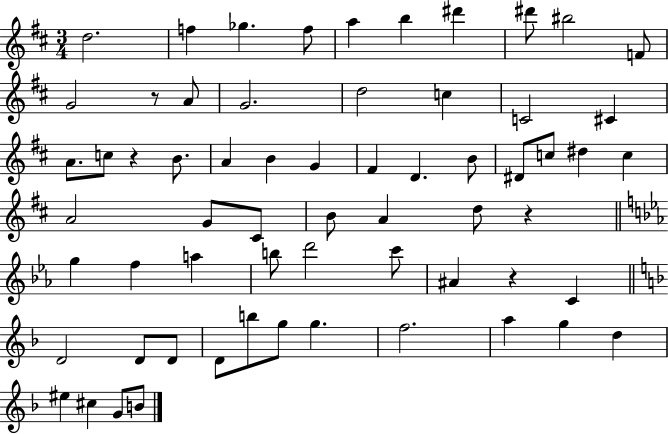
X:1
T:
M:3/4
L:1/8
K:D
d6 | =f2 _g3 =f | a2 b2 ^d'2 | ^d' ^b4 =F |
G4 z A | G6 | d4 =c2 | =C4 ^C2 |
A3/2 =c z2 B3/2 | A2 B2 G2 | F2 D3 B | ^D =c ^d2 =c2 |
A4 G C | B A2 d z2 ||
K:Cm
g2 f2 =a2 | =b d'4 c' | ^A2 z2 C2 ||
K:F
D4 D D | D =b g g3 | f6 | a2 g2 d2 |
^e2 ^c2 G =B |]